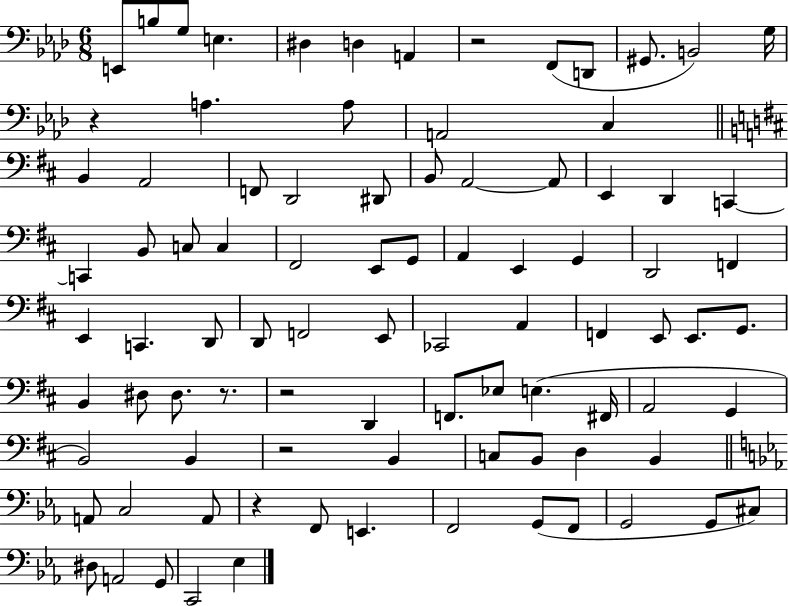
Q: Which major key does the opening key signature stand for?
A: Ab major